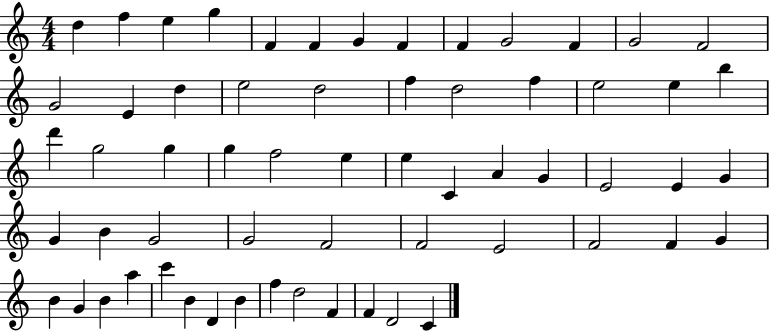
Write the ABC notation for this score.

X:1
T:
M:4/4
L:1/8
K:C
d2 f2 e2 g2 | F2 F2 G2 F2 | F2 G4 F2 | G4 F4 |
G4 E2 d2 | e4 d4 | f2 d4 f2 | e4 e2 b2 |
d'2 g4 g2 | g2 f4 e2 | e2 C2 A2 G2 | E4 E2 G2 |
G2 B2 G4 | G4 F4 | F4 E4 | F4 F2 G2 |
B2 G2 B2 a2 | c'2 B2 D2 B2 | f2 d4 F2 | F2 D4 C2 |]